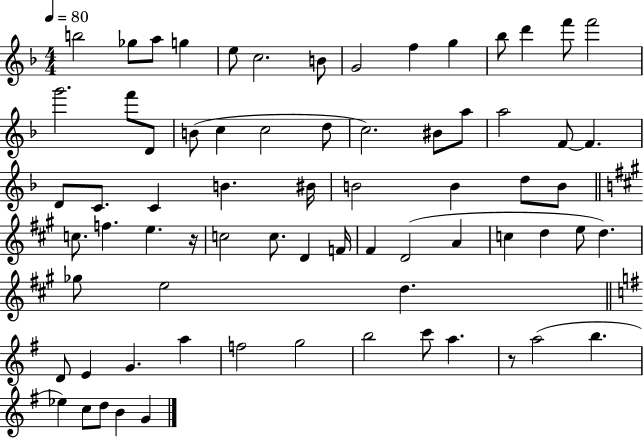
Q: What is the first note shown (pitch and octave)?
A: B5